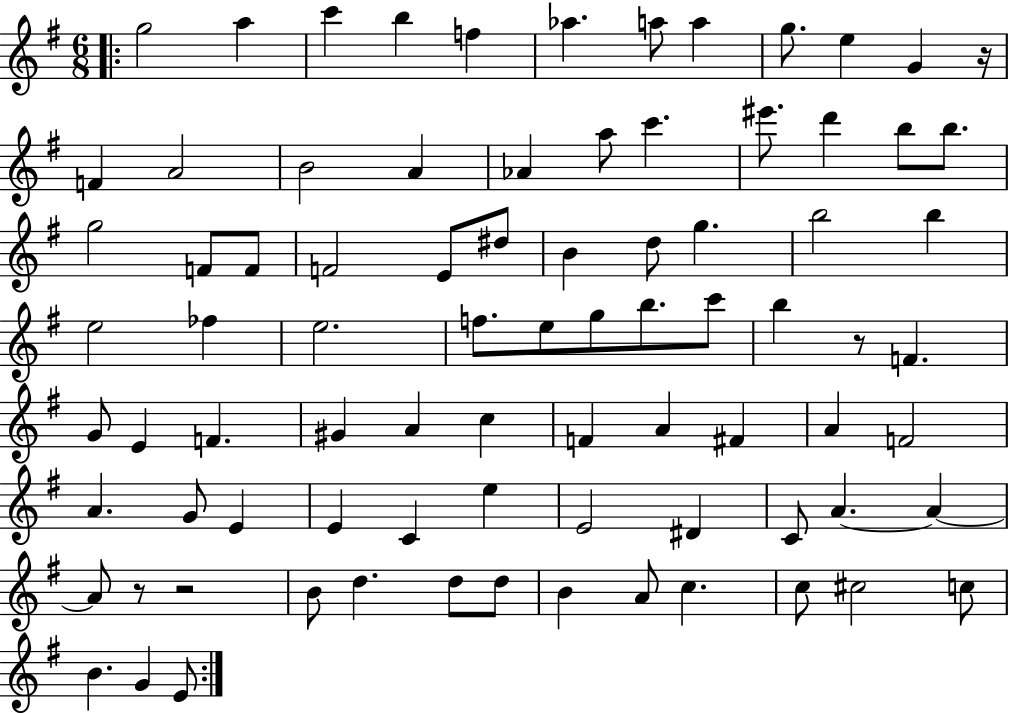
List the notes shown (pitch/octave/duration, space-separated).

G5/h A5/q C6/q B5/q F5/q Ab5/q. A5/e A5/q G5/e. E5/q G4/q R/s F4/q A4/h B4/h A4/q Ab4/q A5/e C6/q. E#6/e. D6/q B5/e B5/e. G5/h F4/e F4/e F4/h E4/e D#5/e B4/q D5/e G5/q. B5/h B5/q E5/h Fb5/q E5/h. F5/e. E5/e G5/e B5/e. C6/e B5/q R/e F4/q. G4/e E4/q F4/q. G#4/q A4/q C5/q F4/q A4/q F#4/q A4/q F4/h A4/q. G4/e E4/q E4/q C4/q E5/q E4/h D#4/q C4/e A4/q. A4/q A4/e R/e R/h B4/e D5/q. D5/e D5/e B4/q A4/e C5/q. C5/e C#5/h C5/e B4/q. G4/q E4/e